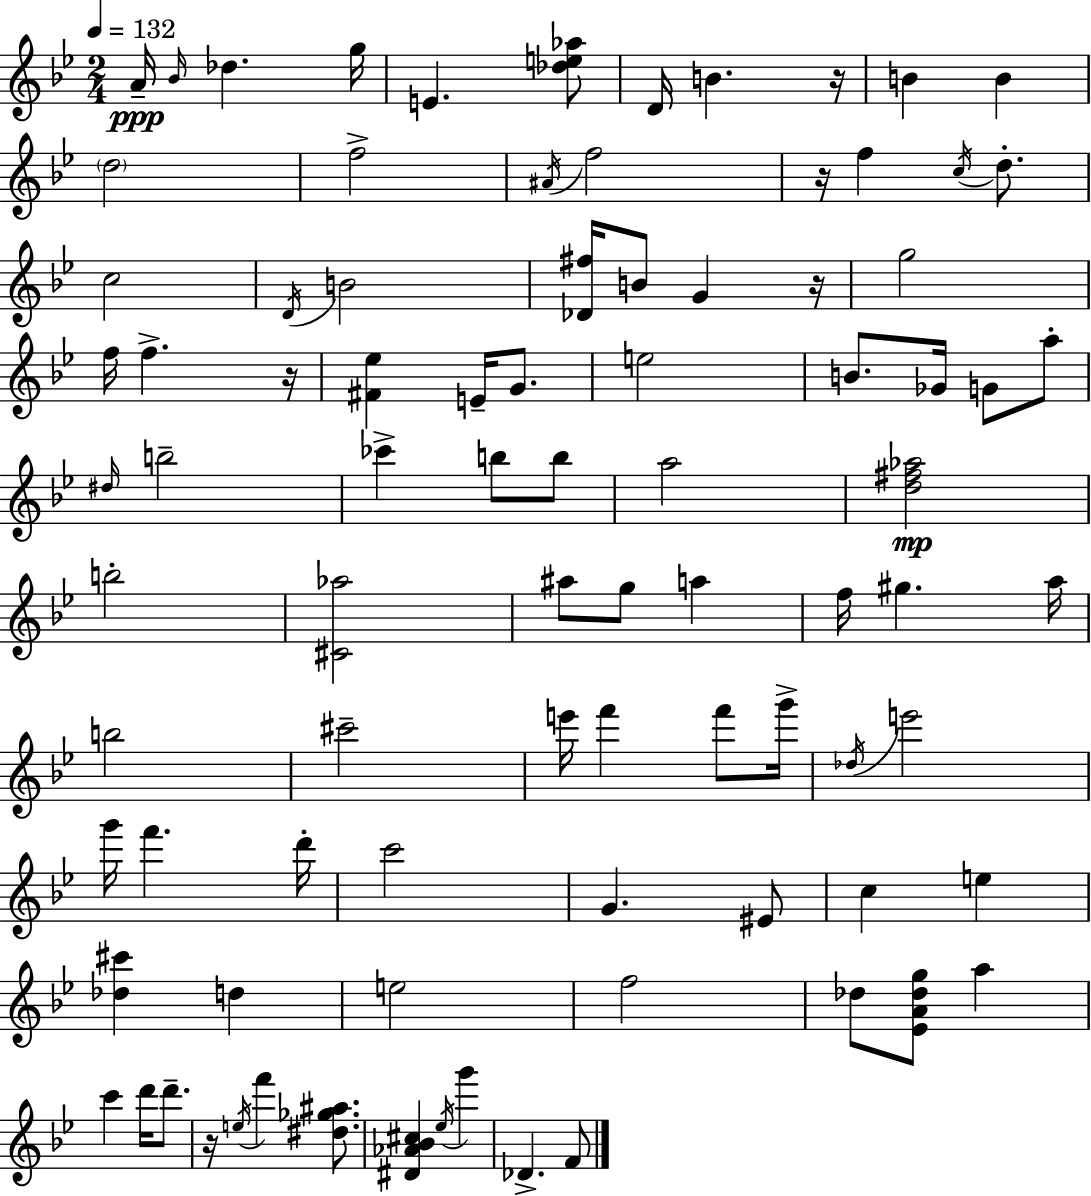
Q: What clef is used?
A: treble